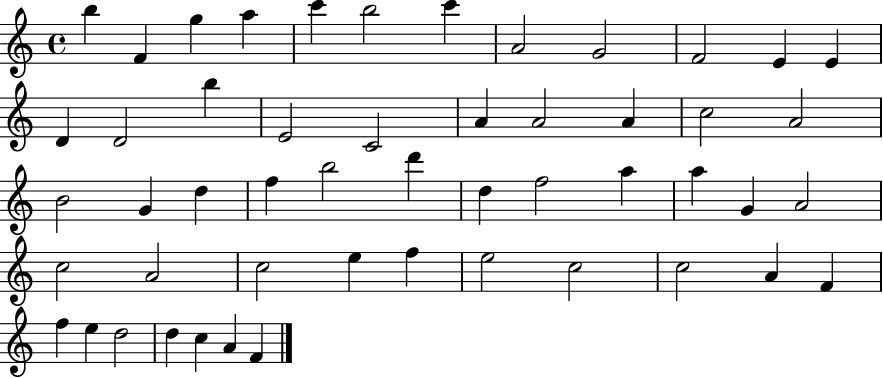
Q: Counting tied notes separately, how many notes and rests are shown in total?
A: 51